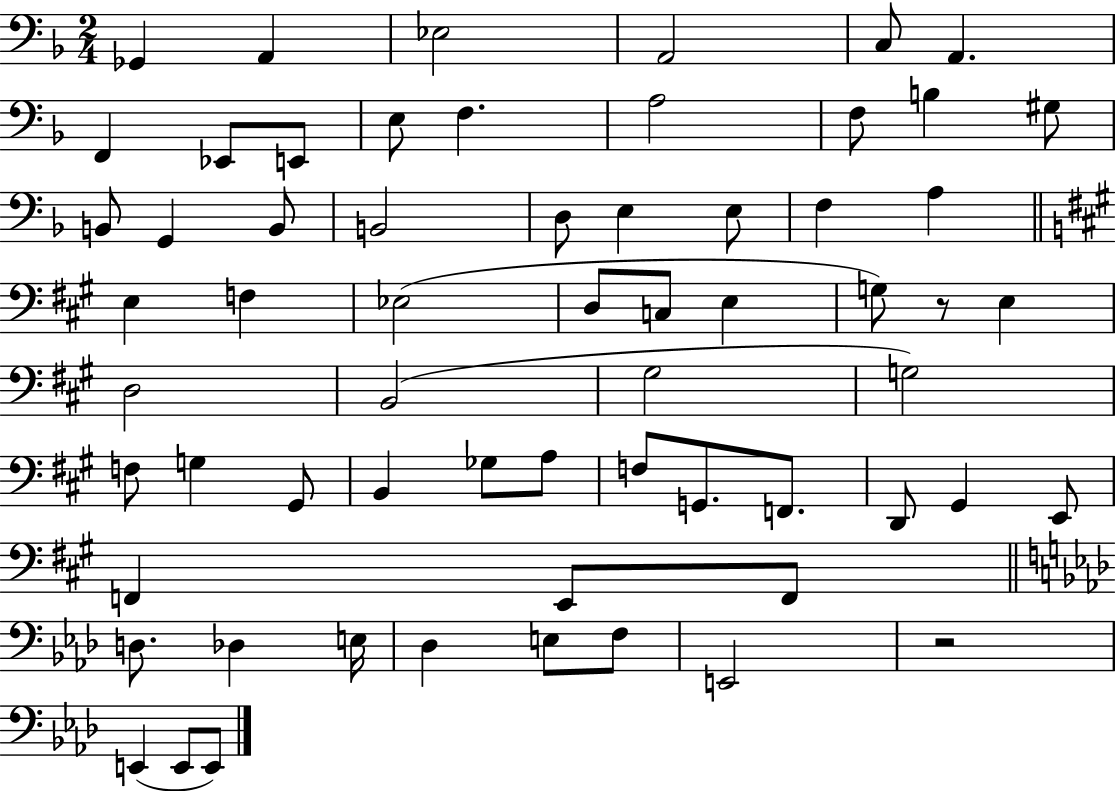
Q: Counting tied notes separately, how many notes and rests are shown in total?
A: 63